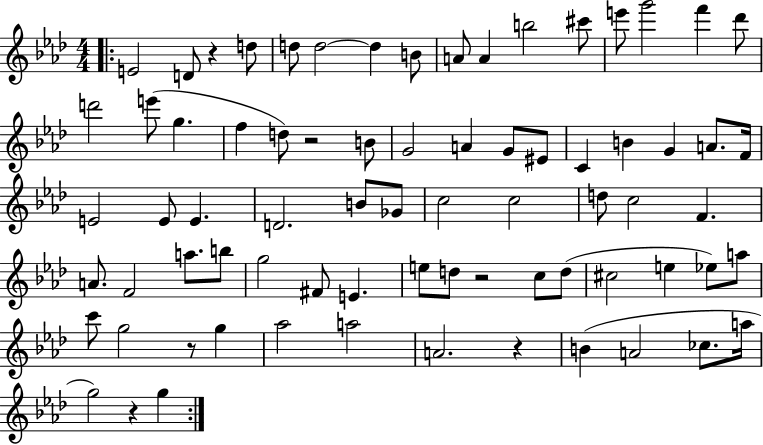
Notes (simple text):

E4/h D4/e R/q D5/e D5/e D5/h D5/q B4/e A4/e A4/q B5/h C#6/e E6/e G6/h F6/q Db6/e D6/h E6/e G5/q. F5/q D5/e R/h B4/e G4/h A4/q G4/e E#4/e C4/q B4/q G4/q A4/e. F4/s E4/h E4/e E4/q. D4/h. B4/e Gb4/e C5/h C5/h D5/e C5/h F4/q. A4/e. F4/h A5/e. B5/e G5/h F#4/e E4/q. E5/e D5/e R/h C5/e D5/e C#5/h E5/q Eb5/e A5/e C6/e G5/h R/e G5/q Ab5/h A5/h A4/h. R/q B4/q A4/h Cb5/e. A5/s G5/h R/q G5/q